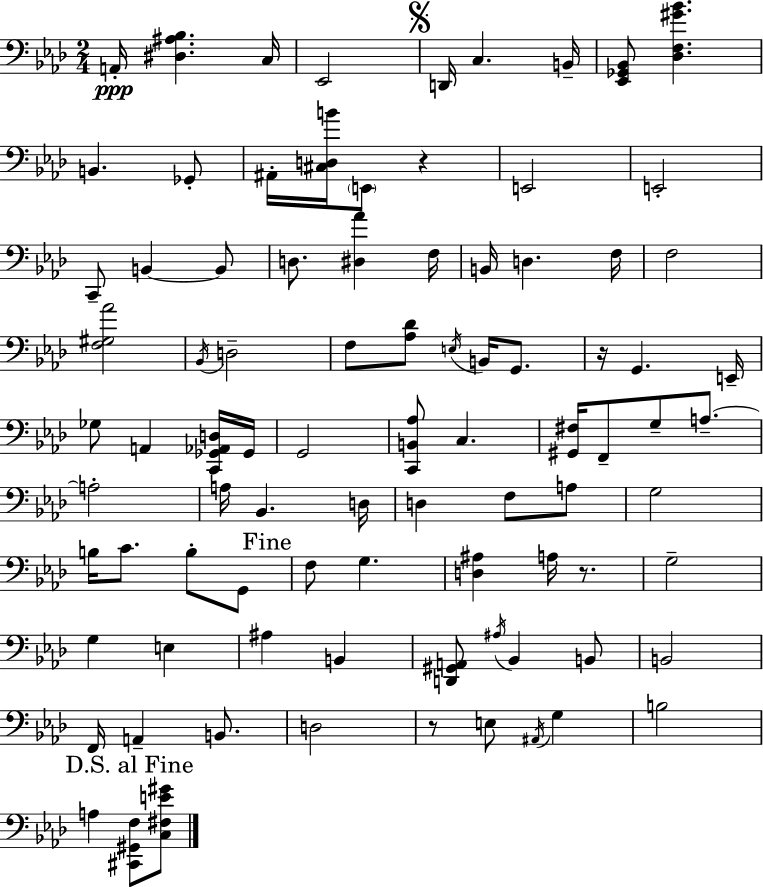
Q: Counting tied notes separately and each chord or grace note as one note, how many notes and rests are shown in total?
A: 88